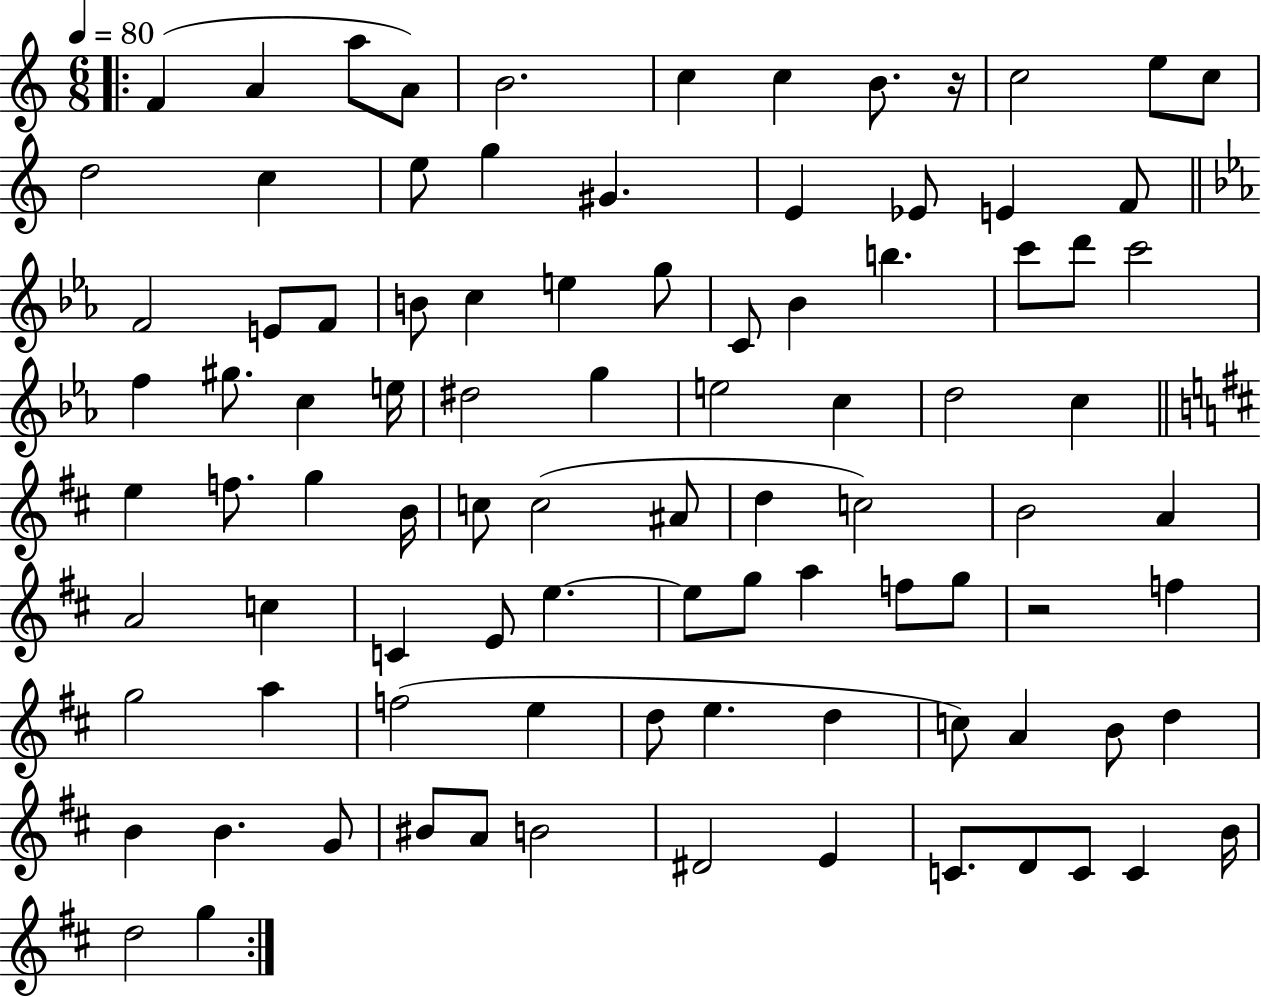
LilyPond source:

{
  \clef treble
  \numericTimeSignature
  \time 6/8
  \key c \major
  \tempo 4 = 80
  \repeat volta 2 { \bar ".|:" f'4( a'4 a''8 a'8) | b'2. | c''4 c''4 b'8. r16 | c''2 e''8 c''8 | \break d''2 c''4 | e''8 g''4 gis'4. | e'4 ees'8 e'4 f'8 | \bar "||" \break \key c \minor f'2 e'8 f'8 | b'8 c''4 e''4 g''8 | c'8 bes'4 b''4. | c'''8 d'''8 c'''2 | \break f''4 gis''8. c''4 e''16 | dis''2 g''4 | e''2 c''4 | d''2 c''4 | \break \bar "||" \break \key b \minor e''4 f''8. g''4 b'16 | c''8 c''2( ais'8 | d''4 c''2) | b'2 a'4 | \break a'2 c''4 | c'4 e'8 e''4.~ | e''8 g''8 a''4 f''8 g''8 | r2 f''4 | \break g''2 a''4 | f''2( e''4 | d''8 e''4. d''4 | c''8) a'4 b'8 d''4 | \break b'4 b'4. g'8 | bis'8 a'8 b'2 | dis'2 e'4 | c'8. d'8 c'8 c'4 b'16 | \break d''2 g''4 | }
}